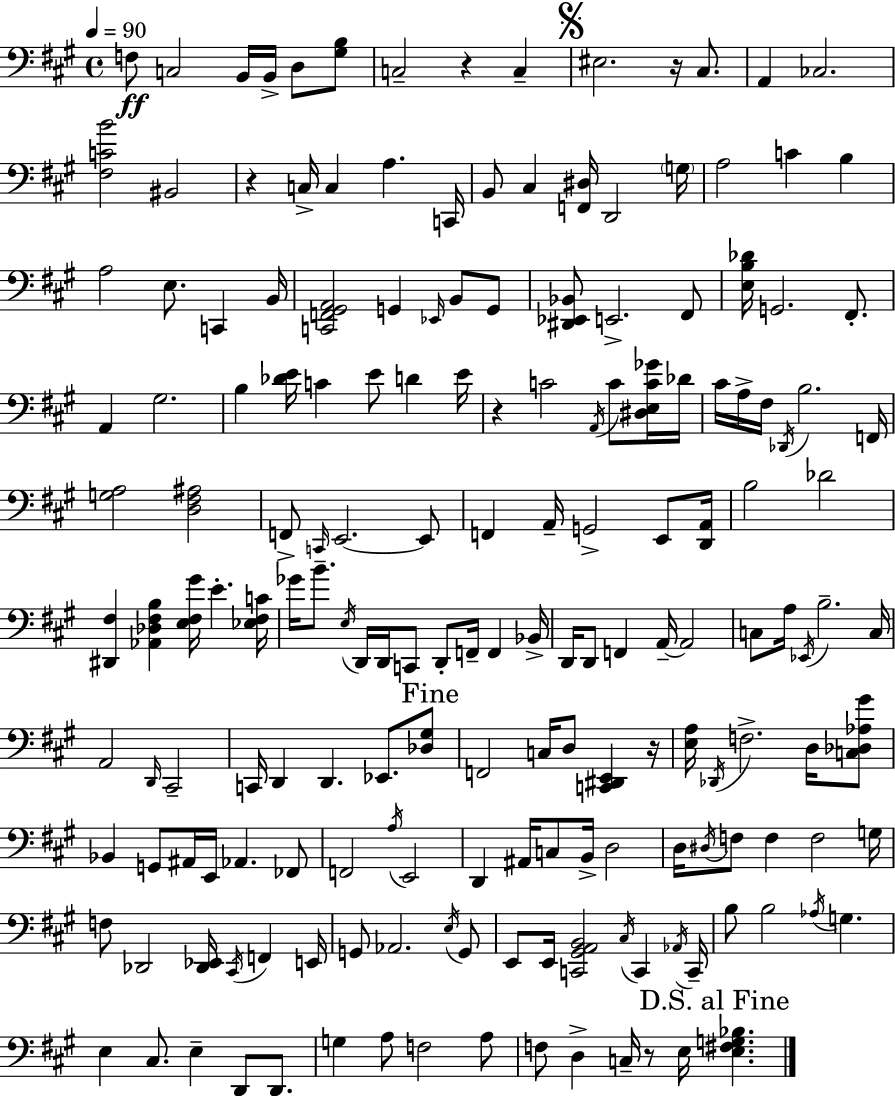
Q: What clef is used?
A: bass